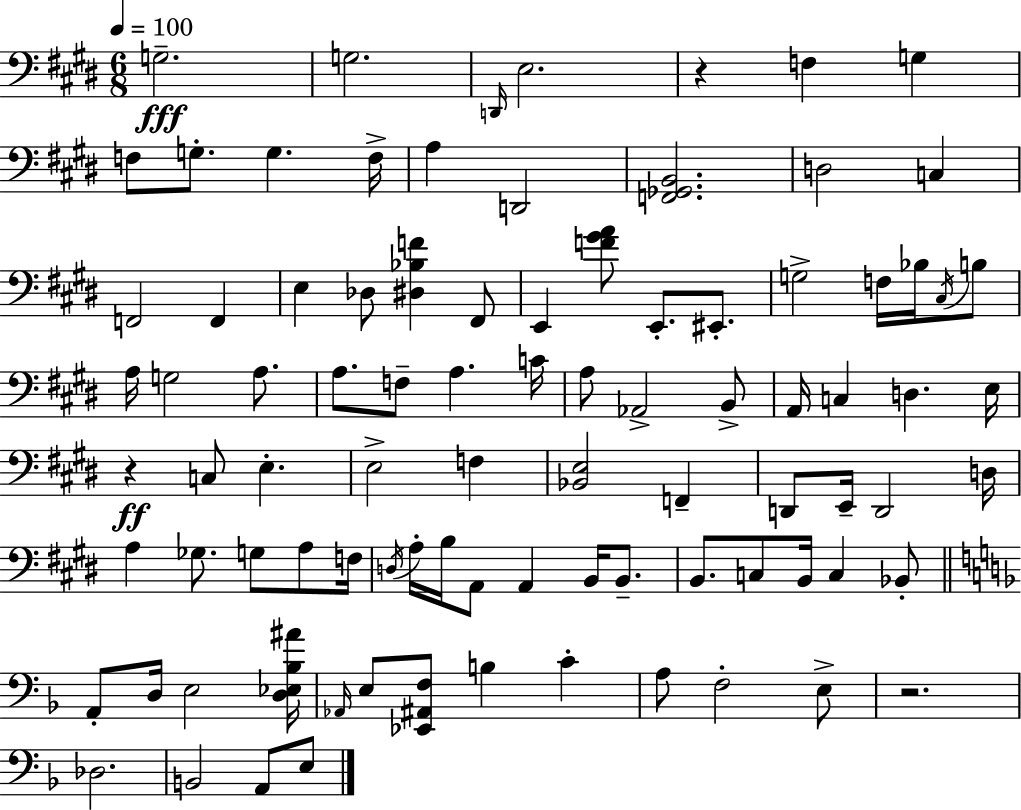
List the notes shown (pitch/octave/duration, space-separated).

G3/h. G3/h. {D2/s} E3/h. R/q F3/q G3/q F3/e G3/e. G3/q. F3/s A3/q D2/h [F2,Gb2,B2]/h. D3/h C3/q F2/h F2/q E3/q Db3/e [D#3,Bb3,F4]/q F#2/e E2/q [F4,G#4,A4]/e E2/e. E#2/e. G3/h F3/s Bb3/s {C#3/s} B3/e A3/s G3/h A3/e. A3/e. F3/e A3/q. C4/s A3/e Ab2/h B2/e A2/s C3/q D3/q. E3/s R/q C3/e E3/q. E3/h F3/q [Bb2,E3]/h F2/q D2/e E2/s D2/h D3/s A3/q Gb3/e. G3/e A3/e F3/s {D3/s} A3/s B3/s A2/e A2/q B2/s B2/e. B2/e. C3/e B2/s C3/q Bb2/e A2/e D3/s E3/h [D3,Eb3,Bb3,A#4]/s {Ab2/s} E3/e [Eb2,A#2,F3]/e B3/q C4/q A3/e F3/h E3/e R/h. Db3/h. B2/h A2/e E3/e